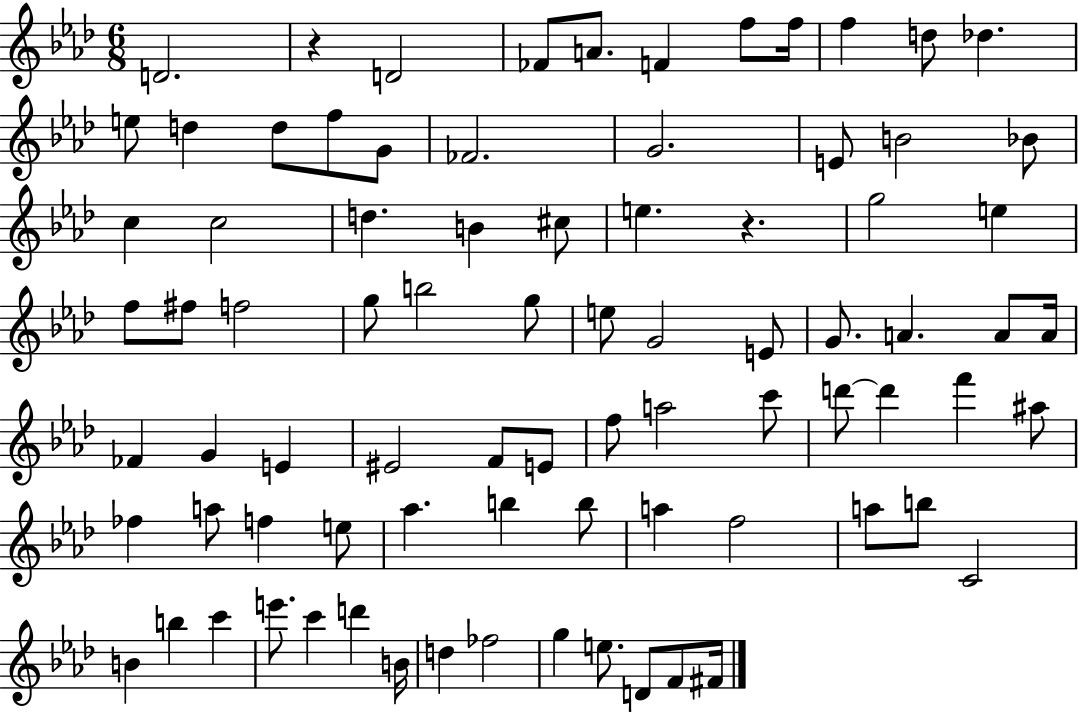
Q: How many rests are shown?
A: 2